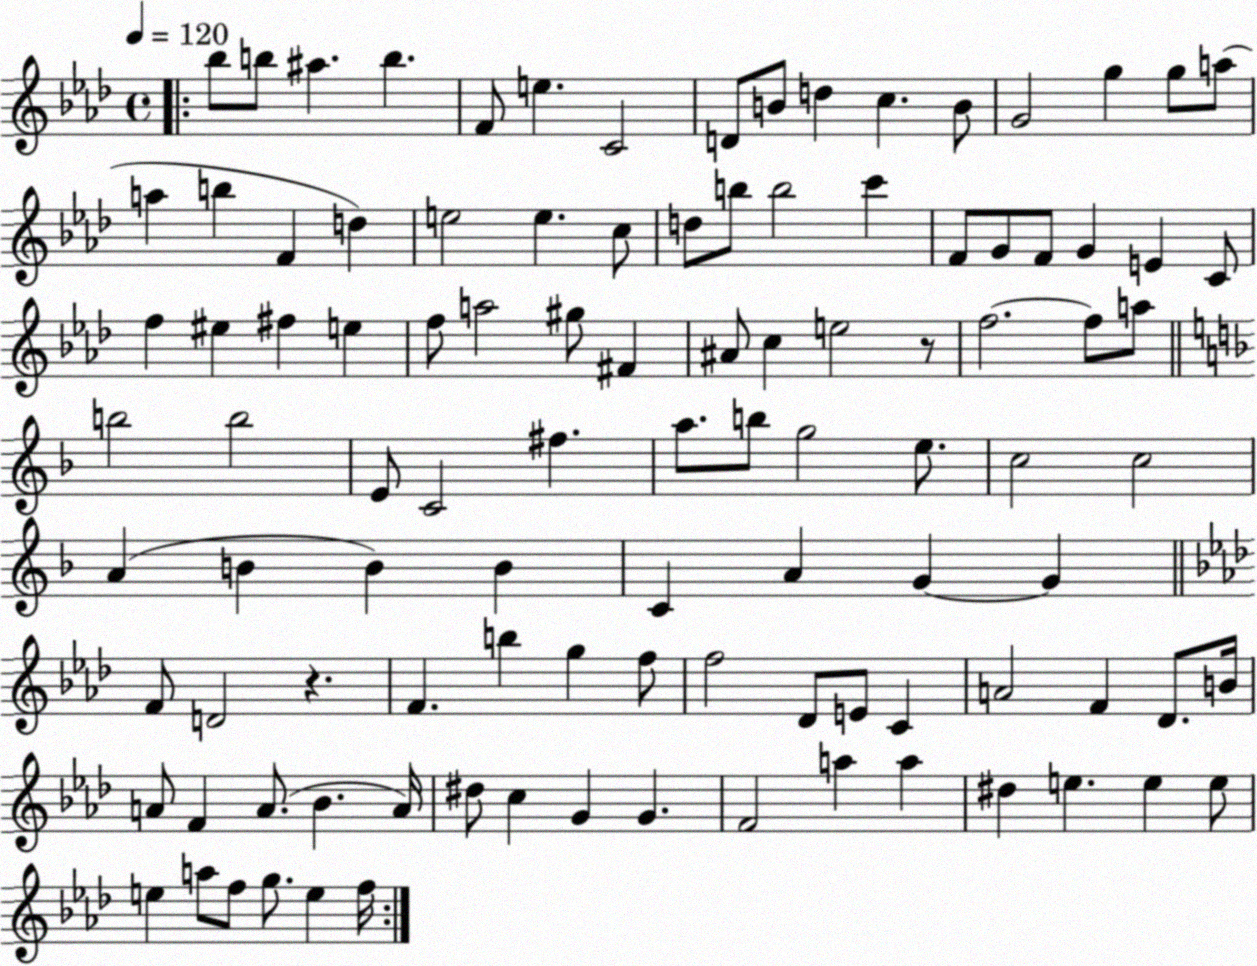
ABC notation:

X:1
T:
M:C
L:1/8
Q:1/4=120
K:Ab
|: b =b ^a3 =b3 | F =e3 C4 | =D =B =d2 c3 =B | G4 g2 g (=a |
=a2 =b2 F2 =d2) | =e4 =e3 c | =d =b =b4 c'2 | F G F G2 =E2 C |
f2 ^e2 ^f2 =e2 | f =a4 ^g ^F2 | ^A c2 =e4 z | f6- f =a ||
K:Dm
=b4 =b4 | E C4 ^f3 | a3/2 =b g4 e3/2 | c4 c4 |
(A2 =B2 =B2) =B2 | C2 A2 G2- G2 ||
K:Fm
F =D4 z3 | F3 =b2 g2 f | f4 D =E C2 | =A4 F2 D3/2 =B/2 |
=A F2 (=A3/2 B3 =A/2) | ^d c2 G2 G3 | F4 =a2 =a2 | ^d2 =e3 =e2 =e |
=e2 =a f g3/2 =e2 f/2 :|